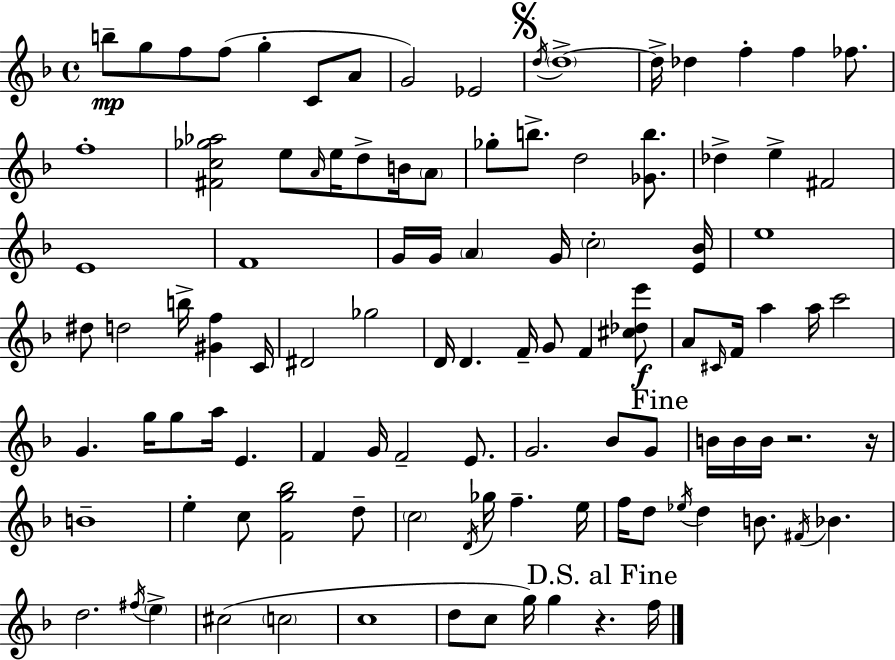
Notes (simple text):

B5/e G5/e F5/e F5/e G5/q C4/e A4/e G4/h Eb4/h {D5/s} D5/w D5/s Db5/q F5/q F5/q Fb5/e. F5/w [F#4,C5,Gb5,Ab5]/h E5/e {A4/s} E5/s D5/e B4/s A4/e Gb5/e B5/e. D5/h [Gb4,B5]/e. Db5/q E5/q F#4/h E4/w F4/w G4/s G4/s A4/q G4/s C5/h [E4,Bb4]/s E5/w D#5/e D5/h B5/s [G#4,F5]/q C4/s D#4/h Gb5/h D4/s D4/q. F4/s G4/e F4/q [C#5,Db5,E6]/e A4/e {C#4/s} F4/s A5/q A5/s C6/h G4/q. G5/s G5/e A5/s E4/q. F4/q G4/s F4/h E4/e. G4/h. Bb4/e G4/e B4/s B4/s B4/s R/h. R/s B4/w E5/q C5/e [F4,G5,Bb5]/h D5/e C5/h {D4/s} Gb5/s F5/q. E5/s F5/s D5/e {Eb5/s} D5/q B4/e. {F#4/s} Bb4/q. D5/h. {F#5/s} E5/q C#5/h C5/h C5/w D5/e C5/e G5/s G5/q R/q. F5/s